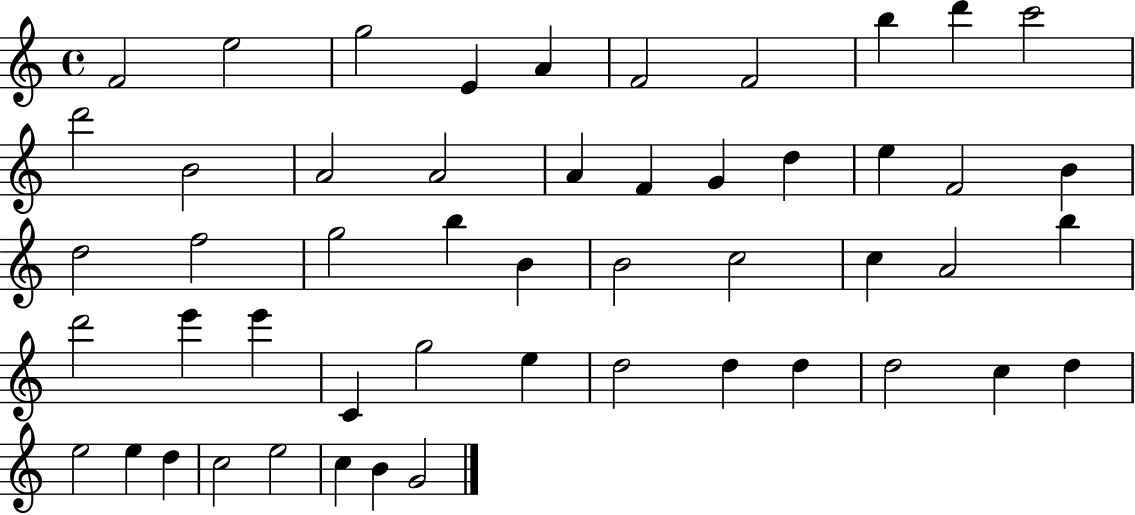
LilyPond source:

{
  \clef treble
  \time 4/4
  \defaultTimeSignature
  \key c \major
  f'2 e''2 | g''2 e'4 a'4 | f'2 f'2 | b''4 d'''4 c'''2 | \break d'''2 b'2 | a'2 a'2 | a'4 f'4 g'4 d''4 | e''4 f'2 b'4 | \break d''2 f''2 | g''2 b''4 b'4 | b'2 c''2 | c''4 a'2 b''4 | \break d'''2 e'''4 e'''4 | c'4 g''2 e''4 | d''2 d''4 d''4 | d''2 c''4 d''4 | \break e''2 e''4 d''4 | c''2 e''2 | c''4 b'4 g'2 | \bar "|."
}